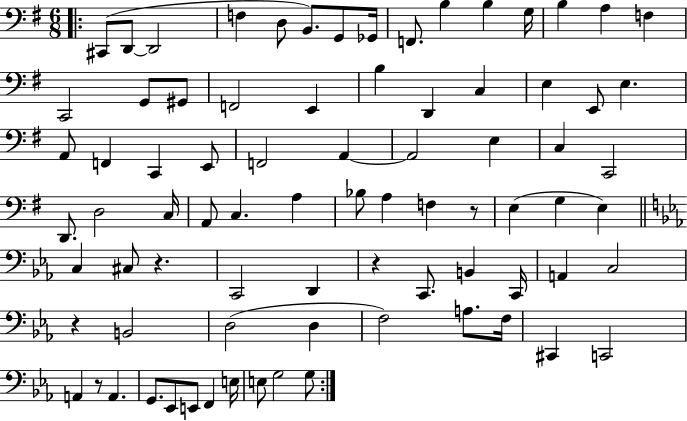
C#2/e D2/e D2/h F3/q D3/e B2/e. G2/e Gb2/s F2/e. B3/q B3/q G3/s B3/q A3/q F3/q C2/h G2/e G#2/e F2/h E2/q B3/q D2/q C3/q E3/q E2/e E3/q. A2/e F2/q C2/q E2/e F2/h A2/q A2/h E3/q C3/q C2/h D2/e. D3/h C3/s A2/e C3/q. A3/q Bb3/e A3/q F3/q R/e E3/q G3/q E3/q C3/q C#3/e R/q. C2/h D2/q R/q C2/e. B2/q C2/s A2/q C3/h R/q B2/h D3/h D3/q F3/h A3/e. F3/s C#2/q C2/h A2/q R/e A2/q. G2/e. Eb2/e E2/e F2/q E3/s E3/e G3/h G3/e